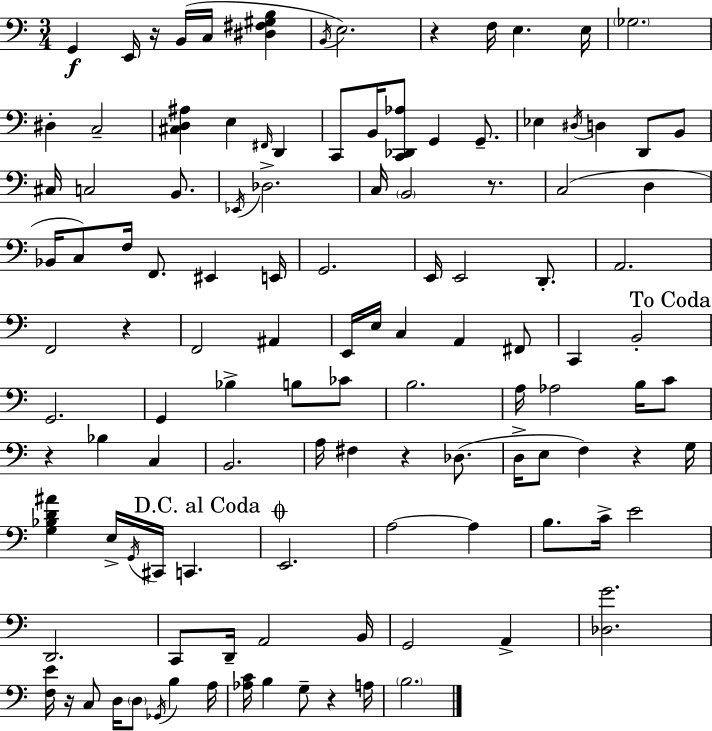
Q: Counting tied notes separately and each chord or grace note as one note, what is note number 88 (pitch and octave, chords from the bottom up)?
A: E4